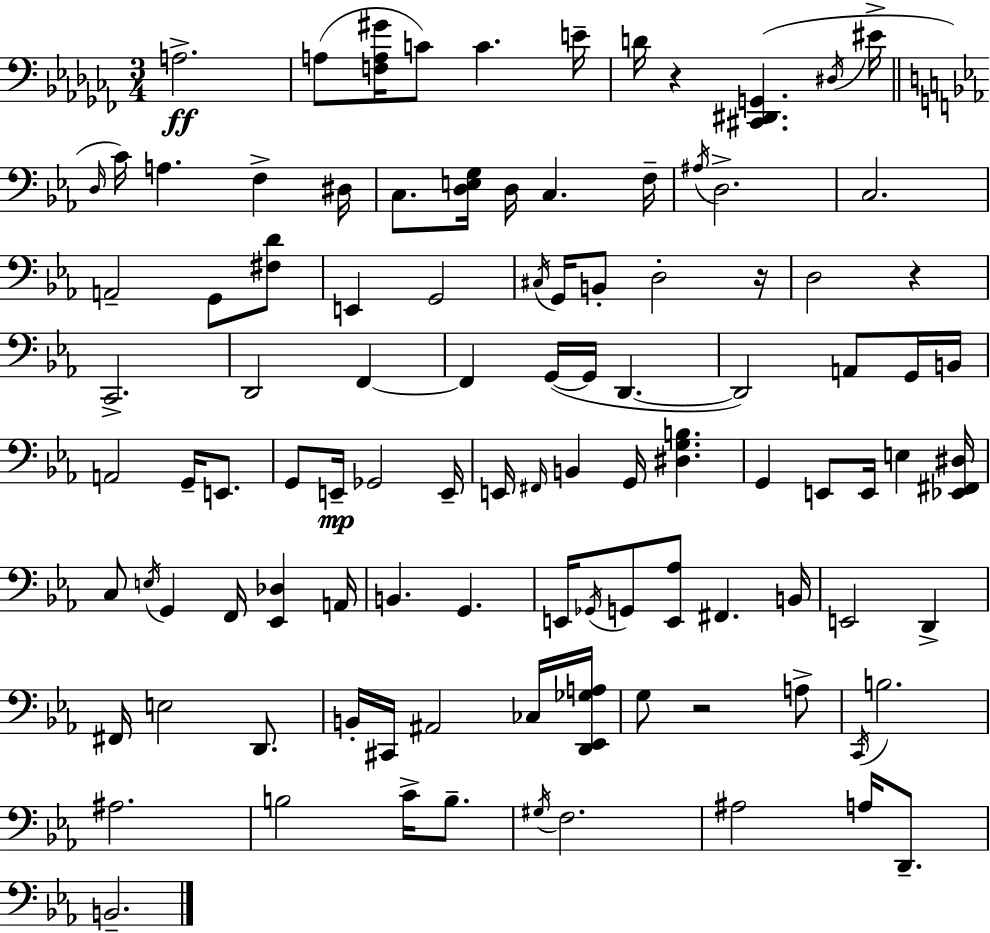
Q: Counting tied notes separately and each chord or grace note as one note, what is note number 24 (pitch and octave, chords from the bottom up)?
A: A2